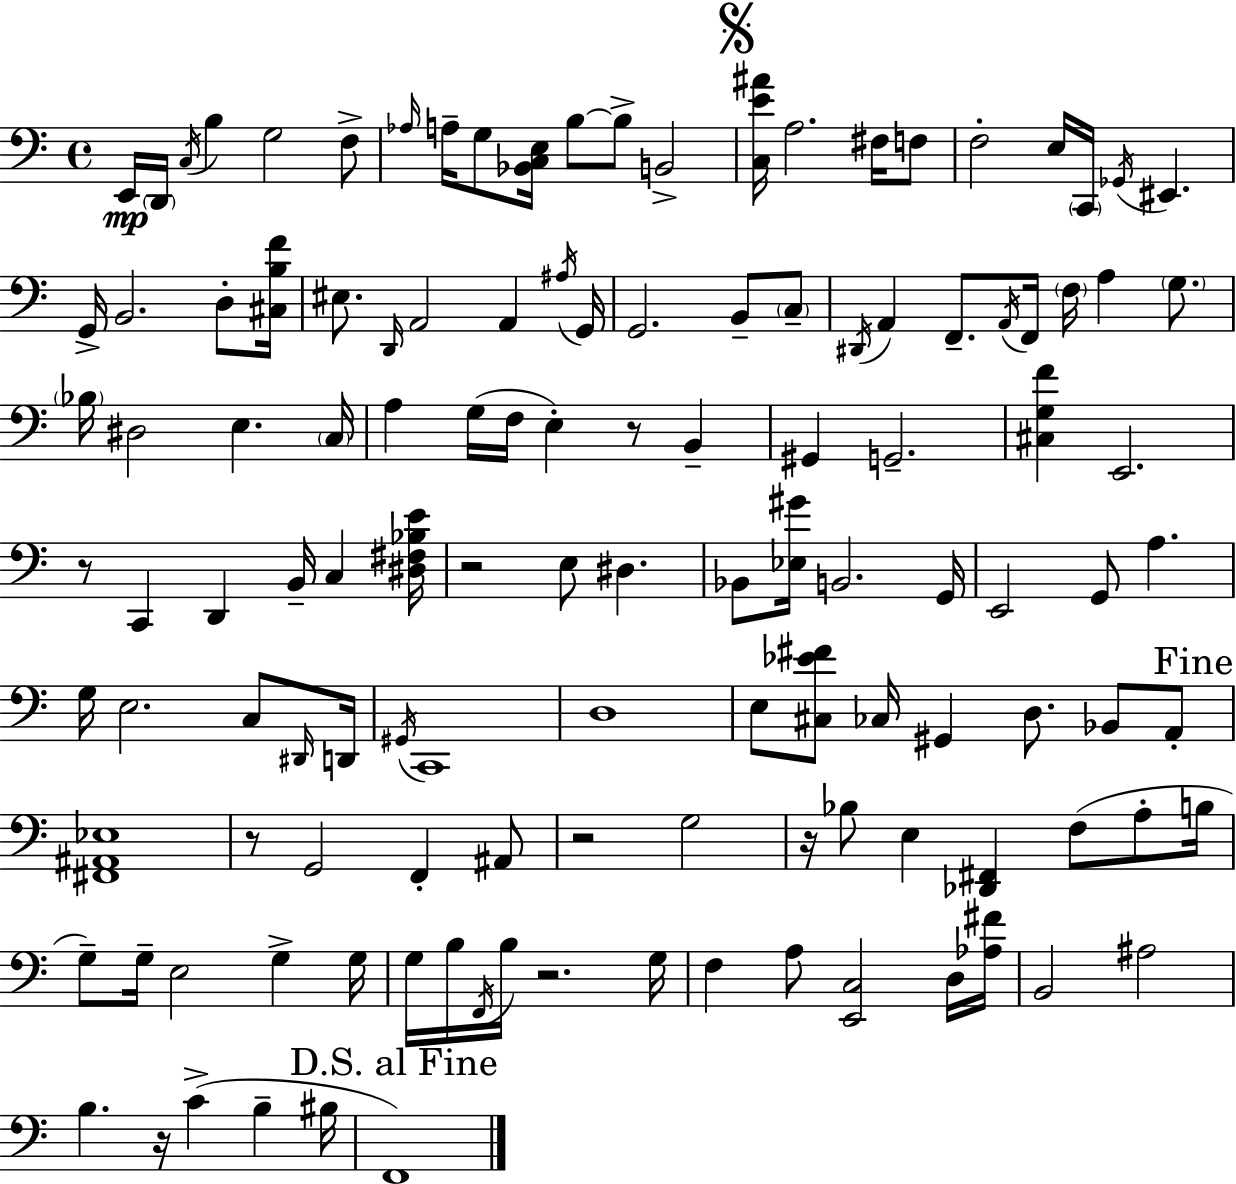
E2/s D2/s {C3/s} B3/q G3/h F3/e {Ab3/s} A3/s G3/e [Bb2,C3,E3]/s B3/e B3/e B2/h [C3,E4,A#4]/s A3/h. F#3/s F3/e F3/h E3/s C2/s {Gb2/s} E#2/q. G2/s B2/h. D3/e [C#3,B3,F4]/s E#3/e. {D2/s} A2/h A2/q {A#3/s} G2/s G2/h. B2/e C3/e {D#2/s} A2/q F2/e. {A2/s} F2/s F3/s A3/q G3/e. Bb3/s D#3/h E3/q. C3/s A3/q G3/s F3/s E3/q R/e B2/q G#2/q G2/h. [C#3,G3,F4]/q E2/h. R/e C2/q D2/q B2/s C3/q [D#3,F#3,Bb3,E4]/s R/h E3/e D#3/q. Bb2/e [Eb3,G#4]/s B2/h. G2/s E2/h G2/e A3/q. G3/s E3/h. C3/e {D#2/s} D2/s {G#2/s} C2/w D3/w E3/e [C#3,Eb4,F#4]/e Cb3/s G#2/q D3/e. Bb2/e A2/e [F#2,A#2,Eb3]/w R/e G2/h F2/q A#2/e R/h G3/h R/s Bb3/e E3/q [Db2,F#2]/q F3/e A3/e B3/s G3/e G3/s E3/h G3/q G3/s G3/s B3/s {F2/s} B3/s R/h. G3/s F3/q A3/e [E2,C3]/h D3/s [Ab3,F#4]/s B2/h A#3/h B3/q. R/s C4/q B3/q B#3/s F2/w